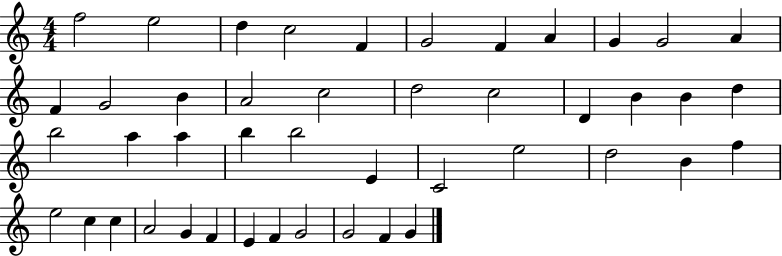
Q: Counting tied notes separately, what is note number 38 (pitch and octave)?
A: G4